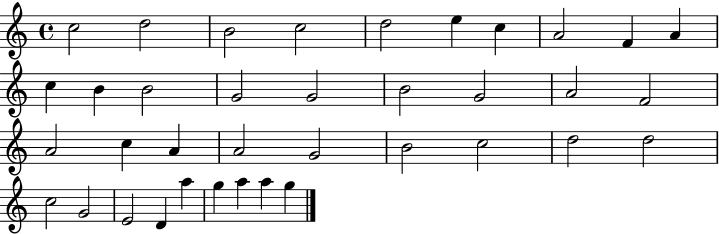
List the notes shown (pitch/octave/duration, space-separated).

C5/h D5/h B4/h C5/h D5/h E5/q C5/q A4/h F4/q A4/q C5/q B4/q B4/h G4/h G4/h B4/h G4/h A4/h F4/h A4/h C5/q A4/q A4/h G4/h B4/h C5/h D5/h D5/h C5/h G4/h E4/h D4/q A5/q G5/q A5/q A5/q G5/q